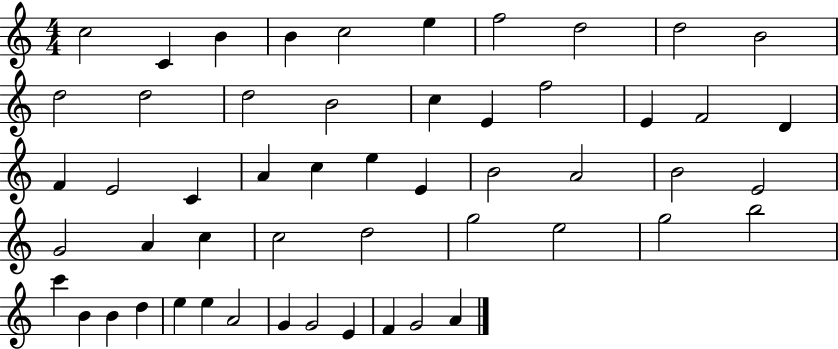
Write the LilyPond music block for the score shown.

{
  \clef treble
  \numericTimeSignature
  \time 4/4
  \key c \major
  c''2 c'4 b'4 | b'4 c''2 e''4 | f''2 d''2 | d''2 b'2 | \break d''2 d''2 | d''2 b'2 | c''4 e'4 f''2 | e'4 f'2 d'4 | \break f'4 e'2 c'4 | a'4 c''4 e''4 e'4 | b'2 a'2 | b'2 e'2 | \break g'2 a'4 c''4 | c''2 d''2 | g''2 e''2 | g''2 b''2 | \break c'''4 b'4 b'4 d''4 | e''4 e''4 a'2 | g'4 g'2 e'4 | f'4 g'2 a'4 | \break \bar "|."
}